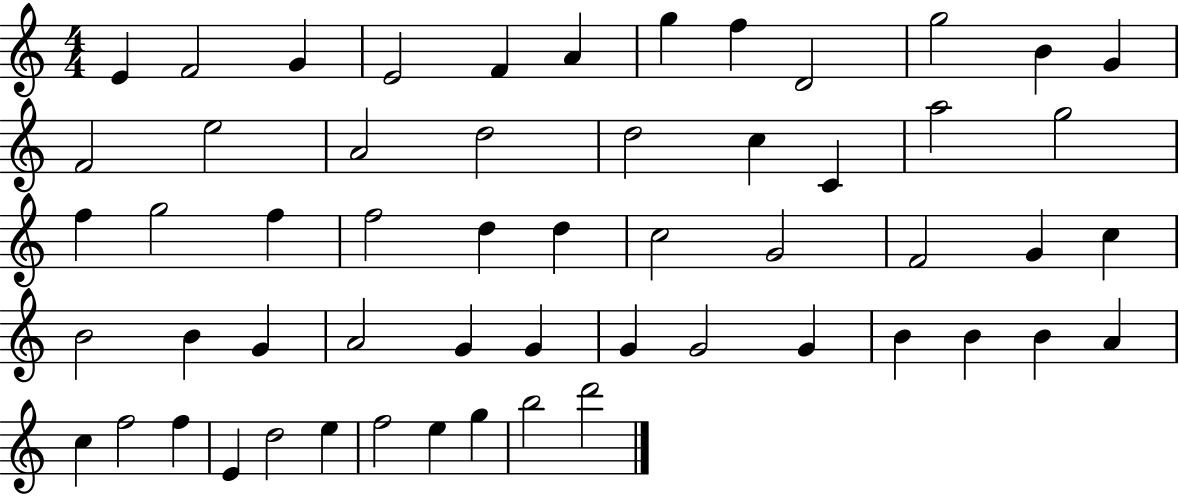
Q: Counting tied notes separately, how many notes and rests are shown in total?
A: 56